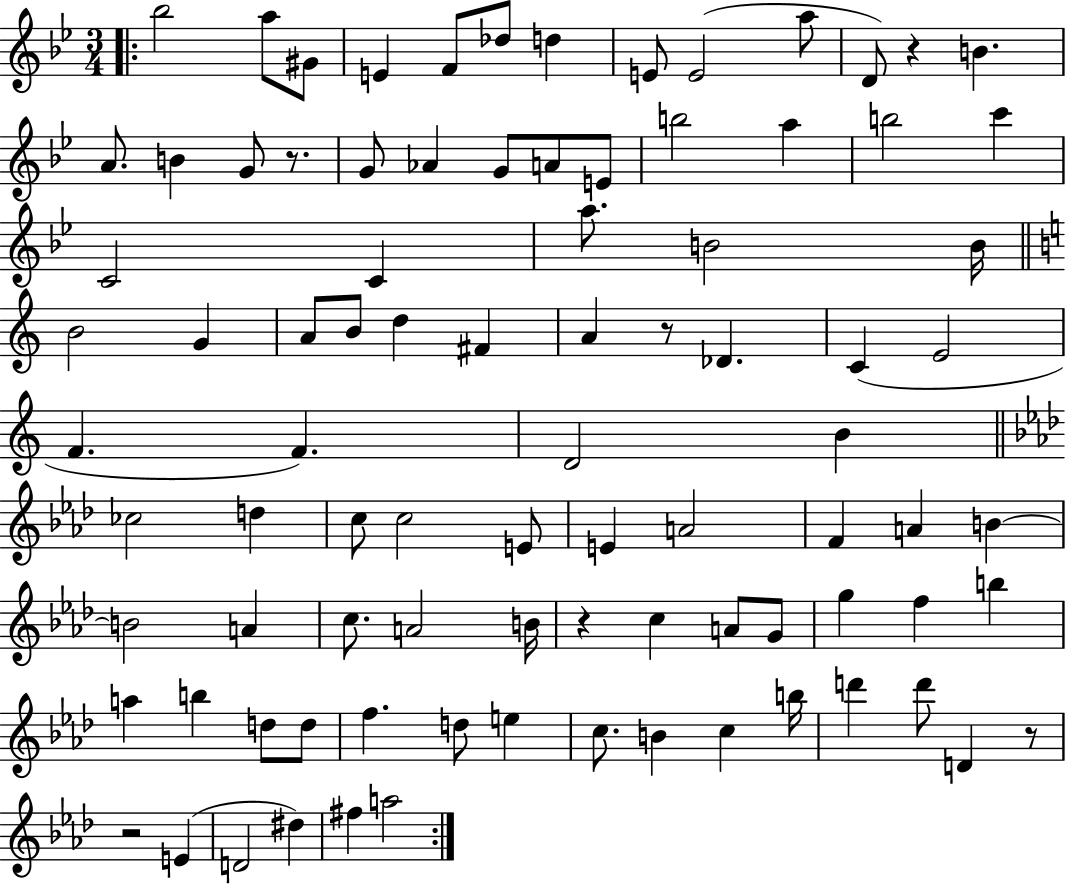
Bb5/h A5/e G#4/e E4/q F4/e Db5/e D5/q E4/e E4/h A5/e D4/e R/q B4/q. A4/e. B4/q G4/e R/e. G4/e Ab4/q G4/e A4/e E4/e B5/h A5/q B5/h C6/q C4/h C4/q A5/e. B4/h B4/s B4/h G4/q A4/e B4/e D5/q F#4/q A4/q R/e Db4/q. C4/q E4/h F4/q. F4/q. D4/h B4/q Cb5/h D5/q C5/e C5/h E4/e E4/q A4/h F4/q A4/q B4/q B4/h A4/q C5/e. A4/h B4/s R/q C5/q A4/e G4/e G5/q F5/q B5/q A5/q B5/q D5/e D5/e F5/q. D5/e E5/q C5/e. B4/q C5/q B5/s D6/q D6/e D4/q R/e R/h E4/q D4/h D#5/q F#5/q A5/h